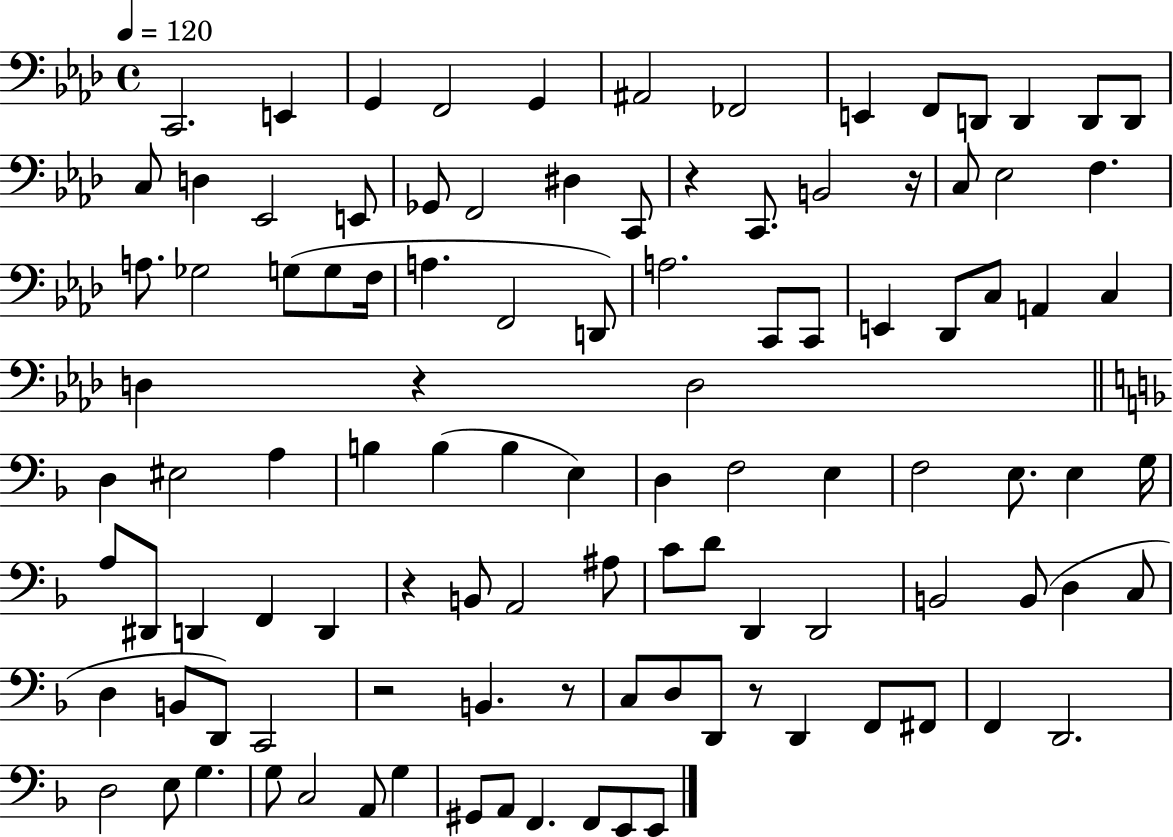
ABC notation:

X:1
T:
M:C
L:1/8
Q:1/4=120
K:Ab clef=bass
C,,6 =E,,2 | G,,2 F,,4 G,,2 | ^A,,4 _F,,4 | =E,,2 F,, =D,, =D,,2 =D,, =D,, |
C, =D,2 E,,4 =E,, | _G,, F,,4 ^D,2 C,, | z2 C,,3/2 =B,,4 z/2 | C, E,4 F,3 |
=A,3/2 _G,4 (=G, =G, F,/2 | =A,3 F,,4 =D,,) | =A,6 C,, C,, | =E,,2 D,, C, =A,,2 C,2 |
=D,2 z2 =D,4 ||
K:Dm clef=bass
D,2 ^E,4 A,2 | =B,2 (=B,2 =B,2 E,2) | D,2 F,4 E,2 | F,4 E,3/2 E,2 G,/2 |
A, ^D,, =D,,2 F,,2 =D,,2 | z2 =B,, A,,4 ^A, | C D D,,2 D,,4 | =B,,4 (=B,, D,2 C, |
D,2 =B,, D,,) C,,4 | z4 =B,,3 z | C, D, D,, z D,,2 F,, ^F,, | F,,2 D,,6 |
D,4 E, G,3 | G, C,4 A,, G,2 | ^G,, A,, F,,3 F,, E,, E,, |]